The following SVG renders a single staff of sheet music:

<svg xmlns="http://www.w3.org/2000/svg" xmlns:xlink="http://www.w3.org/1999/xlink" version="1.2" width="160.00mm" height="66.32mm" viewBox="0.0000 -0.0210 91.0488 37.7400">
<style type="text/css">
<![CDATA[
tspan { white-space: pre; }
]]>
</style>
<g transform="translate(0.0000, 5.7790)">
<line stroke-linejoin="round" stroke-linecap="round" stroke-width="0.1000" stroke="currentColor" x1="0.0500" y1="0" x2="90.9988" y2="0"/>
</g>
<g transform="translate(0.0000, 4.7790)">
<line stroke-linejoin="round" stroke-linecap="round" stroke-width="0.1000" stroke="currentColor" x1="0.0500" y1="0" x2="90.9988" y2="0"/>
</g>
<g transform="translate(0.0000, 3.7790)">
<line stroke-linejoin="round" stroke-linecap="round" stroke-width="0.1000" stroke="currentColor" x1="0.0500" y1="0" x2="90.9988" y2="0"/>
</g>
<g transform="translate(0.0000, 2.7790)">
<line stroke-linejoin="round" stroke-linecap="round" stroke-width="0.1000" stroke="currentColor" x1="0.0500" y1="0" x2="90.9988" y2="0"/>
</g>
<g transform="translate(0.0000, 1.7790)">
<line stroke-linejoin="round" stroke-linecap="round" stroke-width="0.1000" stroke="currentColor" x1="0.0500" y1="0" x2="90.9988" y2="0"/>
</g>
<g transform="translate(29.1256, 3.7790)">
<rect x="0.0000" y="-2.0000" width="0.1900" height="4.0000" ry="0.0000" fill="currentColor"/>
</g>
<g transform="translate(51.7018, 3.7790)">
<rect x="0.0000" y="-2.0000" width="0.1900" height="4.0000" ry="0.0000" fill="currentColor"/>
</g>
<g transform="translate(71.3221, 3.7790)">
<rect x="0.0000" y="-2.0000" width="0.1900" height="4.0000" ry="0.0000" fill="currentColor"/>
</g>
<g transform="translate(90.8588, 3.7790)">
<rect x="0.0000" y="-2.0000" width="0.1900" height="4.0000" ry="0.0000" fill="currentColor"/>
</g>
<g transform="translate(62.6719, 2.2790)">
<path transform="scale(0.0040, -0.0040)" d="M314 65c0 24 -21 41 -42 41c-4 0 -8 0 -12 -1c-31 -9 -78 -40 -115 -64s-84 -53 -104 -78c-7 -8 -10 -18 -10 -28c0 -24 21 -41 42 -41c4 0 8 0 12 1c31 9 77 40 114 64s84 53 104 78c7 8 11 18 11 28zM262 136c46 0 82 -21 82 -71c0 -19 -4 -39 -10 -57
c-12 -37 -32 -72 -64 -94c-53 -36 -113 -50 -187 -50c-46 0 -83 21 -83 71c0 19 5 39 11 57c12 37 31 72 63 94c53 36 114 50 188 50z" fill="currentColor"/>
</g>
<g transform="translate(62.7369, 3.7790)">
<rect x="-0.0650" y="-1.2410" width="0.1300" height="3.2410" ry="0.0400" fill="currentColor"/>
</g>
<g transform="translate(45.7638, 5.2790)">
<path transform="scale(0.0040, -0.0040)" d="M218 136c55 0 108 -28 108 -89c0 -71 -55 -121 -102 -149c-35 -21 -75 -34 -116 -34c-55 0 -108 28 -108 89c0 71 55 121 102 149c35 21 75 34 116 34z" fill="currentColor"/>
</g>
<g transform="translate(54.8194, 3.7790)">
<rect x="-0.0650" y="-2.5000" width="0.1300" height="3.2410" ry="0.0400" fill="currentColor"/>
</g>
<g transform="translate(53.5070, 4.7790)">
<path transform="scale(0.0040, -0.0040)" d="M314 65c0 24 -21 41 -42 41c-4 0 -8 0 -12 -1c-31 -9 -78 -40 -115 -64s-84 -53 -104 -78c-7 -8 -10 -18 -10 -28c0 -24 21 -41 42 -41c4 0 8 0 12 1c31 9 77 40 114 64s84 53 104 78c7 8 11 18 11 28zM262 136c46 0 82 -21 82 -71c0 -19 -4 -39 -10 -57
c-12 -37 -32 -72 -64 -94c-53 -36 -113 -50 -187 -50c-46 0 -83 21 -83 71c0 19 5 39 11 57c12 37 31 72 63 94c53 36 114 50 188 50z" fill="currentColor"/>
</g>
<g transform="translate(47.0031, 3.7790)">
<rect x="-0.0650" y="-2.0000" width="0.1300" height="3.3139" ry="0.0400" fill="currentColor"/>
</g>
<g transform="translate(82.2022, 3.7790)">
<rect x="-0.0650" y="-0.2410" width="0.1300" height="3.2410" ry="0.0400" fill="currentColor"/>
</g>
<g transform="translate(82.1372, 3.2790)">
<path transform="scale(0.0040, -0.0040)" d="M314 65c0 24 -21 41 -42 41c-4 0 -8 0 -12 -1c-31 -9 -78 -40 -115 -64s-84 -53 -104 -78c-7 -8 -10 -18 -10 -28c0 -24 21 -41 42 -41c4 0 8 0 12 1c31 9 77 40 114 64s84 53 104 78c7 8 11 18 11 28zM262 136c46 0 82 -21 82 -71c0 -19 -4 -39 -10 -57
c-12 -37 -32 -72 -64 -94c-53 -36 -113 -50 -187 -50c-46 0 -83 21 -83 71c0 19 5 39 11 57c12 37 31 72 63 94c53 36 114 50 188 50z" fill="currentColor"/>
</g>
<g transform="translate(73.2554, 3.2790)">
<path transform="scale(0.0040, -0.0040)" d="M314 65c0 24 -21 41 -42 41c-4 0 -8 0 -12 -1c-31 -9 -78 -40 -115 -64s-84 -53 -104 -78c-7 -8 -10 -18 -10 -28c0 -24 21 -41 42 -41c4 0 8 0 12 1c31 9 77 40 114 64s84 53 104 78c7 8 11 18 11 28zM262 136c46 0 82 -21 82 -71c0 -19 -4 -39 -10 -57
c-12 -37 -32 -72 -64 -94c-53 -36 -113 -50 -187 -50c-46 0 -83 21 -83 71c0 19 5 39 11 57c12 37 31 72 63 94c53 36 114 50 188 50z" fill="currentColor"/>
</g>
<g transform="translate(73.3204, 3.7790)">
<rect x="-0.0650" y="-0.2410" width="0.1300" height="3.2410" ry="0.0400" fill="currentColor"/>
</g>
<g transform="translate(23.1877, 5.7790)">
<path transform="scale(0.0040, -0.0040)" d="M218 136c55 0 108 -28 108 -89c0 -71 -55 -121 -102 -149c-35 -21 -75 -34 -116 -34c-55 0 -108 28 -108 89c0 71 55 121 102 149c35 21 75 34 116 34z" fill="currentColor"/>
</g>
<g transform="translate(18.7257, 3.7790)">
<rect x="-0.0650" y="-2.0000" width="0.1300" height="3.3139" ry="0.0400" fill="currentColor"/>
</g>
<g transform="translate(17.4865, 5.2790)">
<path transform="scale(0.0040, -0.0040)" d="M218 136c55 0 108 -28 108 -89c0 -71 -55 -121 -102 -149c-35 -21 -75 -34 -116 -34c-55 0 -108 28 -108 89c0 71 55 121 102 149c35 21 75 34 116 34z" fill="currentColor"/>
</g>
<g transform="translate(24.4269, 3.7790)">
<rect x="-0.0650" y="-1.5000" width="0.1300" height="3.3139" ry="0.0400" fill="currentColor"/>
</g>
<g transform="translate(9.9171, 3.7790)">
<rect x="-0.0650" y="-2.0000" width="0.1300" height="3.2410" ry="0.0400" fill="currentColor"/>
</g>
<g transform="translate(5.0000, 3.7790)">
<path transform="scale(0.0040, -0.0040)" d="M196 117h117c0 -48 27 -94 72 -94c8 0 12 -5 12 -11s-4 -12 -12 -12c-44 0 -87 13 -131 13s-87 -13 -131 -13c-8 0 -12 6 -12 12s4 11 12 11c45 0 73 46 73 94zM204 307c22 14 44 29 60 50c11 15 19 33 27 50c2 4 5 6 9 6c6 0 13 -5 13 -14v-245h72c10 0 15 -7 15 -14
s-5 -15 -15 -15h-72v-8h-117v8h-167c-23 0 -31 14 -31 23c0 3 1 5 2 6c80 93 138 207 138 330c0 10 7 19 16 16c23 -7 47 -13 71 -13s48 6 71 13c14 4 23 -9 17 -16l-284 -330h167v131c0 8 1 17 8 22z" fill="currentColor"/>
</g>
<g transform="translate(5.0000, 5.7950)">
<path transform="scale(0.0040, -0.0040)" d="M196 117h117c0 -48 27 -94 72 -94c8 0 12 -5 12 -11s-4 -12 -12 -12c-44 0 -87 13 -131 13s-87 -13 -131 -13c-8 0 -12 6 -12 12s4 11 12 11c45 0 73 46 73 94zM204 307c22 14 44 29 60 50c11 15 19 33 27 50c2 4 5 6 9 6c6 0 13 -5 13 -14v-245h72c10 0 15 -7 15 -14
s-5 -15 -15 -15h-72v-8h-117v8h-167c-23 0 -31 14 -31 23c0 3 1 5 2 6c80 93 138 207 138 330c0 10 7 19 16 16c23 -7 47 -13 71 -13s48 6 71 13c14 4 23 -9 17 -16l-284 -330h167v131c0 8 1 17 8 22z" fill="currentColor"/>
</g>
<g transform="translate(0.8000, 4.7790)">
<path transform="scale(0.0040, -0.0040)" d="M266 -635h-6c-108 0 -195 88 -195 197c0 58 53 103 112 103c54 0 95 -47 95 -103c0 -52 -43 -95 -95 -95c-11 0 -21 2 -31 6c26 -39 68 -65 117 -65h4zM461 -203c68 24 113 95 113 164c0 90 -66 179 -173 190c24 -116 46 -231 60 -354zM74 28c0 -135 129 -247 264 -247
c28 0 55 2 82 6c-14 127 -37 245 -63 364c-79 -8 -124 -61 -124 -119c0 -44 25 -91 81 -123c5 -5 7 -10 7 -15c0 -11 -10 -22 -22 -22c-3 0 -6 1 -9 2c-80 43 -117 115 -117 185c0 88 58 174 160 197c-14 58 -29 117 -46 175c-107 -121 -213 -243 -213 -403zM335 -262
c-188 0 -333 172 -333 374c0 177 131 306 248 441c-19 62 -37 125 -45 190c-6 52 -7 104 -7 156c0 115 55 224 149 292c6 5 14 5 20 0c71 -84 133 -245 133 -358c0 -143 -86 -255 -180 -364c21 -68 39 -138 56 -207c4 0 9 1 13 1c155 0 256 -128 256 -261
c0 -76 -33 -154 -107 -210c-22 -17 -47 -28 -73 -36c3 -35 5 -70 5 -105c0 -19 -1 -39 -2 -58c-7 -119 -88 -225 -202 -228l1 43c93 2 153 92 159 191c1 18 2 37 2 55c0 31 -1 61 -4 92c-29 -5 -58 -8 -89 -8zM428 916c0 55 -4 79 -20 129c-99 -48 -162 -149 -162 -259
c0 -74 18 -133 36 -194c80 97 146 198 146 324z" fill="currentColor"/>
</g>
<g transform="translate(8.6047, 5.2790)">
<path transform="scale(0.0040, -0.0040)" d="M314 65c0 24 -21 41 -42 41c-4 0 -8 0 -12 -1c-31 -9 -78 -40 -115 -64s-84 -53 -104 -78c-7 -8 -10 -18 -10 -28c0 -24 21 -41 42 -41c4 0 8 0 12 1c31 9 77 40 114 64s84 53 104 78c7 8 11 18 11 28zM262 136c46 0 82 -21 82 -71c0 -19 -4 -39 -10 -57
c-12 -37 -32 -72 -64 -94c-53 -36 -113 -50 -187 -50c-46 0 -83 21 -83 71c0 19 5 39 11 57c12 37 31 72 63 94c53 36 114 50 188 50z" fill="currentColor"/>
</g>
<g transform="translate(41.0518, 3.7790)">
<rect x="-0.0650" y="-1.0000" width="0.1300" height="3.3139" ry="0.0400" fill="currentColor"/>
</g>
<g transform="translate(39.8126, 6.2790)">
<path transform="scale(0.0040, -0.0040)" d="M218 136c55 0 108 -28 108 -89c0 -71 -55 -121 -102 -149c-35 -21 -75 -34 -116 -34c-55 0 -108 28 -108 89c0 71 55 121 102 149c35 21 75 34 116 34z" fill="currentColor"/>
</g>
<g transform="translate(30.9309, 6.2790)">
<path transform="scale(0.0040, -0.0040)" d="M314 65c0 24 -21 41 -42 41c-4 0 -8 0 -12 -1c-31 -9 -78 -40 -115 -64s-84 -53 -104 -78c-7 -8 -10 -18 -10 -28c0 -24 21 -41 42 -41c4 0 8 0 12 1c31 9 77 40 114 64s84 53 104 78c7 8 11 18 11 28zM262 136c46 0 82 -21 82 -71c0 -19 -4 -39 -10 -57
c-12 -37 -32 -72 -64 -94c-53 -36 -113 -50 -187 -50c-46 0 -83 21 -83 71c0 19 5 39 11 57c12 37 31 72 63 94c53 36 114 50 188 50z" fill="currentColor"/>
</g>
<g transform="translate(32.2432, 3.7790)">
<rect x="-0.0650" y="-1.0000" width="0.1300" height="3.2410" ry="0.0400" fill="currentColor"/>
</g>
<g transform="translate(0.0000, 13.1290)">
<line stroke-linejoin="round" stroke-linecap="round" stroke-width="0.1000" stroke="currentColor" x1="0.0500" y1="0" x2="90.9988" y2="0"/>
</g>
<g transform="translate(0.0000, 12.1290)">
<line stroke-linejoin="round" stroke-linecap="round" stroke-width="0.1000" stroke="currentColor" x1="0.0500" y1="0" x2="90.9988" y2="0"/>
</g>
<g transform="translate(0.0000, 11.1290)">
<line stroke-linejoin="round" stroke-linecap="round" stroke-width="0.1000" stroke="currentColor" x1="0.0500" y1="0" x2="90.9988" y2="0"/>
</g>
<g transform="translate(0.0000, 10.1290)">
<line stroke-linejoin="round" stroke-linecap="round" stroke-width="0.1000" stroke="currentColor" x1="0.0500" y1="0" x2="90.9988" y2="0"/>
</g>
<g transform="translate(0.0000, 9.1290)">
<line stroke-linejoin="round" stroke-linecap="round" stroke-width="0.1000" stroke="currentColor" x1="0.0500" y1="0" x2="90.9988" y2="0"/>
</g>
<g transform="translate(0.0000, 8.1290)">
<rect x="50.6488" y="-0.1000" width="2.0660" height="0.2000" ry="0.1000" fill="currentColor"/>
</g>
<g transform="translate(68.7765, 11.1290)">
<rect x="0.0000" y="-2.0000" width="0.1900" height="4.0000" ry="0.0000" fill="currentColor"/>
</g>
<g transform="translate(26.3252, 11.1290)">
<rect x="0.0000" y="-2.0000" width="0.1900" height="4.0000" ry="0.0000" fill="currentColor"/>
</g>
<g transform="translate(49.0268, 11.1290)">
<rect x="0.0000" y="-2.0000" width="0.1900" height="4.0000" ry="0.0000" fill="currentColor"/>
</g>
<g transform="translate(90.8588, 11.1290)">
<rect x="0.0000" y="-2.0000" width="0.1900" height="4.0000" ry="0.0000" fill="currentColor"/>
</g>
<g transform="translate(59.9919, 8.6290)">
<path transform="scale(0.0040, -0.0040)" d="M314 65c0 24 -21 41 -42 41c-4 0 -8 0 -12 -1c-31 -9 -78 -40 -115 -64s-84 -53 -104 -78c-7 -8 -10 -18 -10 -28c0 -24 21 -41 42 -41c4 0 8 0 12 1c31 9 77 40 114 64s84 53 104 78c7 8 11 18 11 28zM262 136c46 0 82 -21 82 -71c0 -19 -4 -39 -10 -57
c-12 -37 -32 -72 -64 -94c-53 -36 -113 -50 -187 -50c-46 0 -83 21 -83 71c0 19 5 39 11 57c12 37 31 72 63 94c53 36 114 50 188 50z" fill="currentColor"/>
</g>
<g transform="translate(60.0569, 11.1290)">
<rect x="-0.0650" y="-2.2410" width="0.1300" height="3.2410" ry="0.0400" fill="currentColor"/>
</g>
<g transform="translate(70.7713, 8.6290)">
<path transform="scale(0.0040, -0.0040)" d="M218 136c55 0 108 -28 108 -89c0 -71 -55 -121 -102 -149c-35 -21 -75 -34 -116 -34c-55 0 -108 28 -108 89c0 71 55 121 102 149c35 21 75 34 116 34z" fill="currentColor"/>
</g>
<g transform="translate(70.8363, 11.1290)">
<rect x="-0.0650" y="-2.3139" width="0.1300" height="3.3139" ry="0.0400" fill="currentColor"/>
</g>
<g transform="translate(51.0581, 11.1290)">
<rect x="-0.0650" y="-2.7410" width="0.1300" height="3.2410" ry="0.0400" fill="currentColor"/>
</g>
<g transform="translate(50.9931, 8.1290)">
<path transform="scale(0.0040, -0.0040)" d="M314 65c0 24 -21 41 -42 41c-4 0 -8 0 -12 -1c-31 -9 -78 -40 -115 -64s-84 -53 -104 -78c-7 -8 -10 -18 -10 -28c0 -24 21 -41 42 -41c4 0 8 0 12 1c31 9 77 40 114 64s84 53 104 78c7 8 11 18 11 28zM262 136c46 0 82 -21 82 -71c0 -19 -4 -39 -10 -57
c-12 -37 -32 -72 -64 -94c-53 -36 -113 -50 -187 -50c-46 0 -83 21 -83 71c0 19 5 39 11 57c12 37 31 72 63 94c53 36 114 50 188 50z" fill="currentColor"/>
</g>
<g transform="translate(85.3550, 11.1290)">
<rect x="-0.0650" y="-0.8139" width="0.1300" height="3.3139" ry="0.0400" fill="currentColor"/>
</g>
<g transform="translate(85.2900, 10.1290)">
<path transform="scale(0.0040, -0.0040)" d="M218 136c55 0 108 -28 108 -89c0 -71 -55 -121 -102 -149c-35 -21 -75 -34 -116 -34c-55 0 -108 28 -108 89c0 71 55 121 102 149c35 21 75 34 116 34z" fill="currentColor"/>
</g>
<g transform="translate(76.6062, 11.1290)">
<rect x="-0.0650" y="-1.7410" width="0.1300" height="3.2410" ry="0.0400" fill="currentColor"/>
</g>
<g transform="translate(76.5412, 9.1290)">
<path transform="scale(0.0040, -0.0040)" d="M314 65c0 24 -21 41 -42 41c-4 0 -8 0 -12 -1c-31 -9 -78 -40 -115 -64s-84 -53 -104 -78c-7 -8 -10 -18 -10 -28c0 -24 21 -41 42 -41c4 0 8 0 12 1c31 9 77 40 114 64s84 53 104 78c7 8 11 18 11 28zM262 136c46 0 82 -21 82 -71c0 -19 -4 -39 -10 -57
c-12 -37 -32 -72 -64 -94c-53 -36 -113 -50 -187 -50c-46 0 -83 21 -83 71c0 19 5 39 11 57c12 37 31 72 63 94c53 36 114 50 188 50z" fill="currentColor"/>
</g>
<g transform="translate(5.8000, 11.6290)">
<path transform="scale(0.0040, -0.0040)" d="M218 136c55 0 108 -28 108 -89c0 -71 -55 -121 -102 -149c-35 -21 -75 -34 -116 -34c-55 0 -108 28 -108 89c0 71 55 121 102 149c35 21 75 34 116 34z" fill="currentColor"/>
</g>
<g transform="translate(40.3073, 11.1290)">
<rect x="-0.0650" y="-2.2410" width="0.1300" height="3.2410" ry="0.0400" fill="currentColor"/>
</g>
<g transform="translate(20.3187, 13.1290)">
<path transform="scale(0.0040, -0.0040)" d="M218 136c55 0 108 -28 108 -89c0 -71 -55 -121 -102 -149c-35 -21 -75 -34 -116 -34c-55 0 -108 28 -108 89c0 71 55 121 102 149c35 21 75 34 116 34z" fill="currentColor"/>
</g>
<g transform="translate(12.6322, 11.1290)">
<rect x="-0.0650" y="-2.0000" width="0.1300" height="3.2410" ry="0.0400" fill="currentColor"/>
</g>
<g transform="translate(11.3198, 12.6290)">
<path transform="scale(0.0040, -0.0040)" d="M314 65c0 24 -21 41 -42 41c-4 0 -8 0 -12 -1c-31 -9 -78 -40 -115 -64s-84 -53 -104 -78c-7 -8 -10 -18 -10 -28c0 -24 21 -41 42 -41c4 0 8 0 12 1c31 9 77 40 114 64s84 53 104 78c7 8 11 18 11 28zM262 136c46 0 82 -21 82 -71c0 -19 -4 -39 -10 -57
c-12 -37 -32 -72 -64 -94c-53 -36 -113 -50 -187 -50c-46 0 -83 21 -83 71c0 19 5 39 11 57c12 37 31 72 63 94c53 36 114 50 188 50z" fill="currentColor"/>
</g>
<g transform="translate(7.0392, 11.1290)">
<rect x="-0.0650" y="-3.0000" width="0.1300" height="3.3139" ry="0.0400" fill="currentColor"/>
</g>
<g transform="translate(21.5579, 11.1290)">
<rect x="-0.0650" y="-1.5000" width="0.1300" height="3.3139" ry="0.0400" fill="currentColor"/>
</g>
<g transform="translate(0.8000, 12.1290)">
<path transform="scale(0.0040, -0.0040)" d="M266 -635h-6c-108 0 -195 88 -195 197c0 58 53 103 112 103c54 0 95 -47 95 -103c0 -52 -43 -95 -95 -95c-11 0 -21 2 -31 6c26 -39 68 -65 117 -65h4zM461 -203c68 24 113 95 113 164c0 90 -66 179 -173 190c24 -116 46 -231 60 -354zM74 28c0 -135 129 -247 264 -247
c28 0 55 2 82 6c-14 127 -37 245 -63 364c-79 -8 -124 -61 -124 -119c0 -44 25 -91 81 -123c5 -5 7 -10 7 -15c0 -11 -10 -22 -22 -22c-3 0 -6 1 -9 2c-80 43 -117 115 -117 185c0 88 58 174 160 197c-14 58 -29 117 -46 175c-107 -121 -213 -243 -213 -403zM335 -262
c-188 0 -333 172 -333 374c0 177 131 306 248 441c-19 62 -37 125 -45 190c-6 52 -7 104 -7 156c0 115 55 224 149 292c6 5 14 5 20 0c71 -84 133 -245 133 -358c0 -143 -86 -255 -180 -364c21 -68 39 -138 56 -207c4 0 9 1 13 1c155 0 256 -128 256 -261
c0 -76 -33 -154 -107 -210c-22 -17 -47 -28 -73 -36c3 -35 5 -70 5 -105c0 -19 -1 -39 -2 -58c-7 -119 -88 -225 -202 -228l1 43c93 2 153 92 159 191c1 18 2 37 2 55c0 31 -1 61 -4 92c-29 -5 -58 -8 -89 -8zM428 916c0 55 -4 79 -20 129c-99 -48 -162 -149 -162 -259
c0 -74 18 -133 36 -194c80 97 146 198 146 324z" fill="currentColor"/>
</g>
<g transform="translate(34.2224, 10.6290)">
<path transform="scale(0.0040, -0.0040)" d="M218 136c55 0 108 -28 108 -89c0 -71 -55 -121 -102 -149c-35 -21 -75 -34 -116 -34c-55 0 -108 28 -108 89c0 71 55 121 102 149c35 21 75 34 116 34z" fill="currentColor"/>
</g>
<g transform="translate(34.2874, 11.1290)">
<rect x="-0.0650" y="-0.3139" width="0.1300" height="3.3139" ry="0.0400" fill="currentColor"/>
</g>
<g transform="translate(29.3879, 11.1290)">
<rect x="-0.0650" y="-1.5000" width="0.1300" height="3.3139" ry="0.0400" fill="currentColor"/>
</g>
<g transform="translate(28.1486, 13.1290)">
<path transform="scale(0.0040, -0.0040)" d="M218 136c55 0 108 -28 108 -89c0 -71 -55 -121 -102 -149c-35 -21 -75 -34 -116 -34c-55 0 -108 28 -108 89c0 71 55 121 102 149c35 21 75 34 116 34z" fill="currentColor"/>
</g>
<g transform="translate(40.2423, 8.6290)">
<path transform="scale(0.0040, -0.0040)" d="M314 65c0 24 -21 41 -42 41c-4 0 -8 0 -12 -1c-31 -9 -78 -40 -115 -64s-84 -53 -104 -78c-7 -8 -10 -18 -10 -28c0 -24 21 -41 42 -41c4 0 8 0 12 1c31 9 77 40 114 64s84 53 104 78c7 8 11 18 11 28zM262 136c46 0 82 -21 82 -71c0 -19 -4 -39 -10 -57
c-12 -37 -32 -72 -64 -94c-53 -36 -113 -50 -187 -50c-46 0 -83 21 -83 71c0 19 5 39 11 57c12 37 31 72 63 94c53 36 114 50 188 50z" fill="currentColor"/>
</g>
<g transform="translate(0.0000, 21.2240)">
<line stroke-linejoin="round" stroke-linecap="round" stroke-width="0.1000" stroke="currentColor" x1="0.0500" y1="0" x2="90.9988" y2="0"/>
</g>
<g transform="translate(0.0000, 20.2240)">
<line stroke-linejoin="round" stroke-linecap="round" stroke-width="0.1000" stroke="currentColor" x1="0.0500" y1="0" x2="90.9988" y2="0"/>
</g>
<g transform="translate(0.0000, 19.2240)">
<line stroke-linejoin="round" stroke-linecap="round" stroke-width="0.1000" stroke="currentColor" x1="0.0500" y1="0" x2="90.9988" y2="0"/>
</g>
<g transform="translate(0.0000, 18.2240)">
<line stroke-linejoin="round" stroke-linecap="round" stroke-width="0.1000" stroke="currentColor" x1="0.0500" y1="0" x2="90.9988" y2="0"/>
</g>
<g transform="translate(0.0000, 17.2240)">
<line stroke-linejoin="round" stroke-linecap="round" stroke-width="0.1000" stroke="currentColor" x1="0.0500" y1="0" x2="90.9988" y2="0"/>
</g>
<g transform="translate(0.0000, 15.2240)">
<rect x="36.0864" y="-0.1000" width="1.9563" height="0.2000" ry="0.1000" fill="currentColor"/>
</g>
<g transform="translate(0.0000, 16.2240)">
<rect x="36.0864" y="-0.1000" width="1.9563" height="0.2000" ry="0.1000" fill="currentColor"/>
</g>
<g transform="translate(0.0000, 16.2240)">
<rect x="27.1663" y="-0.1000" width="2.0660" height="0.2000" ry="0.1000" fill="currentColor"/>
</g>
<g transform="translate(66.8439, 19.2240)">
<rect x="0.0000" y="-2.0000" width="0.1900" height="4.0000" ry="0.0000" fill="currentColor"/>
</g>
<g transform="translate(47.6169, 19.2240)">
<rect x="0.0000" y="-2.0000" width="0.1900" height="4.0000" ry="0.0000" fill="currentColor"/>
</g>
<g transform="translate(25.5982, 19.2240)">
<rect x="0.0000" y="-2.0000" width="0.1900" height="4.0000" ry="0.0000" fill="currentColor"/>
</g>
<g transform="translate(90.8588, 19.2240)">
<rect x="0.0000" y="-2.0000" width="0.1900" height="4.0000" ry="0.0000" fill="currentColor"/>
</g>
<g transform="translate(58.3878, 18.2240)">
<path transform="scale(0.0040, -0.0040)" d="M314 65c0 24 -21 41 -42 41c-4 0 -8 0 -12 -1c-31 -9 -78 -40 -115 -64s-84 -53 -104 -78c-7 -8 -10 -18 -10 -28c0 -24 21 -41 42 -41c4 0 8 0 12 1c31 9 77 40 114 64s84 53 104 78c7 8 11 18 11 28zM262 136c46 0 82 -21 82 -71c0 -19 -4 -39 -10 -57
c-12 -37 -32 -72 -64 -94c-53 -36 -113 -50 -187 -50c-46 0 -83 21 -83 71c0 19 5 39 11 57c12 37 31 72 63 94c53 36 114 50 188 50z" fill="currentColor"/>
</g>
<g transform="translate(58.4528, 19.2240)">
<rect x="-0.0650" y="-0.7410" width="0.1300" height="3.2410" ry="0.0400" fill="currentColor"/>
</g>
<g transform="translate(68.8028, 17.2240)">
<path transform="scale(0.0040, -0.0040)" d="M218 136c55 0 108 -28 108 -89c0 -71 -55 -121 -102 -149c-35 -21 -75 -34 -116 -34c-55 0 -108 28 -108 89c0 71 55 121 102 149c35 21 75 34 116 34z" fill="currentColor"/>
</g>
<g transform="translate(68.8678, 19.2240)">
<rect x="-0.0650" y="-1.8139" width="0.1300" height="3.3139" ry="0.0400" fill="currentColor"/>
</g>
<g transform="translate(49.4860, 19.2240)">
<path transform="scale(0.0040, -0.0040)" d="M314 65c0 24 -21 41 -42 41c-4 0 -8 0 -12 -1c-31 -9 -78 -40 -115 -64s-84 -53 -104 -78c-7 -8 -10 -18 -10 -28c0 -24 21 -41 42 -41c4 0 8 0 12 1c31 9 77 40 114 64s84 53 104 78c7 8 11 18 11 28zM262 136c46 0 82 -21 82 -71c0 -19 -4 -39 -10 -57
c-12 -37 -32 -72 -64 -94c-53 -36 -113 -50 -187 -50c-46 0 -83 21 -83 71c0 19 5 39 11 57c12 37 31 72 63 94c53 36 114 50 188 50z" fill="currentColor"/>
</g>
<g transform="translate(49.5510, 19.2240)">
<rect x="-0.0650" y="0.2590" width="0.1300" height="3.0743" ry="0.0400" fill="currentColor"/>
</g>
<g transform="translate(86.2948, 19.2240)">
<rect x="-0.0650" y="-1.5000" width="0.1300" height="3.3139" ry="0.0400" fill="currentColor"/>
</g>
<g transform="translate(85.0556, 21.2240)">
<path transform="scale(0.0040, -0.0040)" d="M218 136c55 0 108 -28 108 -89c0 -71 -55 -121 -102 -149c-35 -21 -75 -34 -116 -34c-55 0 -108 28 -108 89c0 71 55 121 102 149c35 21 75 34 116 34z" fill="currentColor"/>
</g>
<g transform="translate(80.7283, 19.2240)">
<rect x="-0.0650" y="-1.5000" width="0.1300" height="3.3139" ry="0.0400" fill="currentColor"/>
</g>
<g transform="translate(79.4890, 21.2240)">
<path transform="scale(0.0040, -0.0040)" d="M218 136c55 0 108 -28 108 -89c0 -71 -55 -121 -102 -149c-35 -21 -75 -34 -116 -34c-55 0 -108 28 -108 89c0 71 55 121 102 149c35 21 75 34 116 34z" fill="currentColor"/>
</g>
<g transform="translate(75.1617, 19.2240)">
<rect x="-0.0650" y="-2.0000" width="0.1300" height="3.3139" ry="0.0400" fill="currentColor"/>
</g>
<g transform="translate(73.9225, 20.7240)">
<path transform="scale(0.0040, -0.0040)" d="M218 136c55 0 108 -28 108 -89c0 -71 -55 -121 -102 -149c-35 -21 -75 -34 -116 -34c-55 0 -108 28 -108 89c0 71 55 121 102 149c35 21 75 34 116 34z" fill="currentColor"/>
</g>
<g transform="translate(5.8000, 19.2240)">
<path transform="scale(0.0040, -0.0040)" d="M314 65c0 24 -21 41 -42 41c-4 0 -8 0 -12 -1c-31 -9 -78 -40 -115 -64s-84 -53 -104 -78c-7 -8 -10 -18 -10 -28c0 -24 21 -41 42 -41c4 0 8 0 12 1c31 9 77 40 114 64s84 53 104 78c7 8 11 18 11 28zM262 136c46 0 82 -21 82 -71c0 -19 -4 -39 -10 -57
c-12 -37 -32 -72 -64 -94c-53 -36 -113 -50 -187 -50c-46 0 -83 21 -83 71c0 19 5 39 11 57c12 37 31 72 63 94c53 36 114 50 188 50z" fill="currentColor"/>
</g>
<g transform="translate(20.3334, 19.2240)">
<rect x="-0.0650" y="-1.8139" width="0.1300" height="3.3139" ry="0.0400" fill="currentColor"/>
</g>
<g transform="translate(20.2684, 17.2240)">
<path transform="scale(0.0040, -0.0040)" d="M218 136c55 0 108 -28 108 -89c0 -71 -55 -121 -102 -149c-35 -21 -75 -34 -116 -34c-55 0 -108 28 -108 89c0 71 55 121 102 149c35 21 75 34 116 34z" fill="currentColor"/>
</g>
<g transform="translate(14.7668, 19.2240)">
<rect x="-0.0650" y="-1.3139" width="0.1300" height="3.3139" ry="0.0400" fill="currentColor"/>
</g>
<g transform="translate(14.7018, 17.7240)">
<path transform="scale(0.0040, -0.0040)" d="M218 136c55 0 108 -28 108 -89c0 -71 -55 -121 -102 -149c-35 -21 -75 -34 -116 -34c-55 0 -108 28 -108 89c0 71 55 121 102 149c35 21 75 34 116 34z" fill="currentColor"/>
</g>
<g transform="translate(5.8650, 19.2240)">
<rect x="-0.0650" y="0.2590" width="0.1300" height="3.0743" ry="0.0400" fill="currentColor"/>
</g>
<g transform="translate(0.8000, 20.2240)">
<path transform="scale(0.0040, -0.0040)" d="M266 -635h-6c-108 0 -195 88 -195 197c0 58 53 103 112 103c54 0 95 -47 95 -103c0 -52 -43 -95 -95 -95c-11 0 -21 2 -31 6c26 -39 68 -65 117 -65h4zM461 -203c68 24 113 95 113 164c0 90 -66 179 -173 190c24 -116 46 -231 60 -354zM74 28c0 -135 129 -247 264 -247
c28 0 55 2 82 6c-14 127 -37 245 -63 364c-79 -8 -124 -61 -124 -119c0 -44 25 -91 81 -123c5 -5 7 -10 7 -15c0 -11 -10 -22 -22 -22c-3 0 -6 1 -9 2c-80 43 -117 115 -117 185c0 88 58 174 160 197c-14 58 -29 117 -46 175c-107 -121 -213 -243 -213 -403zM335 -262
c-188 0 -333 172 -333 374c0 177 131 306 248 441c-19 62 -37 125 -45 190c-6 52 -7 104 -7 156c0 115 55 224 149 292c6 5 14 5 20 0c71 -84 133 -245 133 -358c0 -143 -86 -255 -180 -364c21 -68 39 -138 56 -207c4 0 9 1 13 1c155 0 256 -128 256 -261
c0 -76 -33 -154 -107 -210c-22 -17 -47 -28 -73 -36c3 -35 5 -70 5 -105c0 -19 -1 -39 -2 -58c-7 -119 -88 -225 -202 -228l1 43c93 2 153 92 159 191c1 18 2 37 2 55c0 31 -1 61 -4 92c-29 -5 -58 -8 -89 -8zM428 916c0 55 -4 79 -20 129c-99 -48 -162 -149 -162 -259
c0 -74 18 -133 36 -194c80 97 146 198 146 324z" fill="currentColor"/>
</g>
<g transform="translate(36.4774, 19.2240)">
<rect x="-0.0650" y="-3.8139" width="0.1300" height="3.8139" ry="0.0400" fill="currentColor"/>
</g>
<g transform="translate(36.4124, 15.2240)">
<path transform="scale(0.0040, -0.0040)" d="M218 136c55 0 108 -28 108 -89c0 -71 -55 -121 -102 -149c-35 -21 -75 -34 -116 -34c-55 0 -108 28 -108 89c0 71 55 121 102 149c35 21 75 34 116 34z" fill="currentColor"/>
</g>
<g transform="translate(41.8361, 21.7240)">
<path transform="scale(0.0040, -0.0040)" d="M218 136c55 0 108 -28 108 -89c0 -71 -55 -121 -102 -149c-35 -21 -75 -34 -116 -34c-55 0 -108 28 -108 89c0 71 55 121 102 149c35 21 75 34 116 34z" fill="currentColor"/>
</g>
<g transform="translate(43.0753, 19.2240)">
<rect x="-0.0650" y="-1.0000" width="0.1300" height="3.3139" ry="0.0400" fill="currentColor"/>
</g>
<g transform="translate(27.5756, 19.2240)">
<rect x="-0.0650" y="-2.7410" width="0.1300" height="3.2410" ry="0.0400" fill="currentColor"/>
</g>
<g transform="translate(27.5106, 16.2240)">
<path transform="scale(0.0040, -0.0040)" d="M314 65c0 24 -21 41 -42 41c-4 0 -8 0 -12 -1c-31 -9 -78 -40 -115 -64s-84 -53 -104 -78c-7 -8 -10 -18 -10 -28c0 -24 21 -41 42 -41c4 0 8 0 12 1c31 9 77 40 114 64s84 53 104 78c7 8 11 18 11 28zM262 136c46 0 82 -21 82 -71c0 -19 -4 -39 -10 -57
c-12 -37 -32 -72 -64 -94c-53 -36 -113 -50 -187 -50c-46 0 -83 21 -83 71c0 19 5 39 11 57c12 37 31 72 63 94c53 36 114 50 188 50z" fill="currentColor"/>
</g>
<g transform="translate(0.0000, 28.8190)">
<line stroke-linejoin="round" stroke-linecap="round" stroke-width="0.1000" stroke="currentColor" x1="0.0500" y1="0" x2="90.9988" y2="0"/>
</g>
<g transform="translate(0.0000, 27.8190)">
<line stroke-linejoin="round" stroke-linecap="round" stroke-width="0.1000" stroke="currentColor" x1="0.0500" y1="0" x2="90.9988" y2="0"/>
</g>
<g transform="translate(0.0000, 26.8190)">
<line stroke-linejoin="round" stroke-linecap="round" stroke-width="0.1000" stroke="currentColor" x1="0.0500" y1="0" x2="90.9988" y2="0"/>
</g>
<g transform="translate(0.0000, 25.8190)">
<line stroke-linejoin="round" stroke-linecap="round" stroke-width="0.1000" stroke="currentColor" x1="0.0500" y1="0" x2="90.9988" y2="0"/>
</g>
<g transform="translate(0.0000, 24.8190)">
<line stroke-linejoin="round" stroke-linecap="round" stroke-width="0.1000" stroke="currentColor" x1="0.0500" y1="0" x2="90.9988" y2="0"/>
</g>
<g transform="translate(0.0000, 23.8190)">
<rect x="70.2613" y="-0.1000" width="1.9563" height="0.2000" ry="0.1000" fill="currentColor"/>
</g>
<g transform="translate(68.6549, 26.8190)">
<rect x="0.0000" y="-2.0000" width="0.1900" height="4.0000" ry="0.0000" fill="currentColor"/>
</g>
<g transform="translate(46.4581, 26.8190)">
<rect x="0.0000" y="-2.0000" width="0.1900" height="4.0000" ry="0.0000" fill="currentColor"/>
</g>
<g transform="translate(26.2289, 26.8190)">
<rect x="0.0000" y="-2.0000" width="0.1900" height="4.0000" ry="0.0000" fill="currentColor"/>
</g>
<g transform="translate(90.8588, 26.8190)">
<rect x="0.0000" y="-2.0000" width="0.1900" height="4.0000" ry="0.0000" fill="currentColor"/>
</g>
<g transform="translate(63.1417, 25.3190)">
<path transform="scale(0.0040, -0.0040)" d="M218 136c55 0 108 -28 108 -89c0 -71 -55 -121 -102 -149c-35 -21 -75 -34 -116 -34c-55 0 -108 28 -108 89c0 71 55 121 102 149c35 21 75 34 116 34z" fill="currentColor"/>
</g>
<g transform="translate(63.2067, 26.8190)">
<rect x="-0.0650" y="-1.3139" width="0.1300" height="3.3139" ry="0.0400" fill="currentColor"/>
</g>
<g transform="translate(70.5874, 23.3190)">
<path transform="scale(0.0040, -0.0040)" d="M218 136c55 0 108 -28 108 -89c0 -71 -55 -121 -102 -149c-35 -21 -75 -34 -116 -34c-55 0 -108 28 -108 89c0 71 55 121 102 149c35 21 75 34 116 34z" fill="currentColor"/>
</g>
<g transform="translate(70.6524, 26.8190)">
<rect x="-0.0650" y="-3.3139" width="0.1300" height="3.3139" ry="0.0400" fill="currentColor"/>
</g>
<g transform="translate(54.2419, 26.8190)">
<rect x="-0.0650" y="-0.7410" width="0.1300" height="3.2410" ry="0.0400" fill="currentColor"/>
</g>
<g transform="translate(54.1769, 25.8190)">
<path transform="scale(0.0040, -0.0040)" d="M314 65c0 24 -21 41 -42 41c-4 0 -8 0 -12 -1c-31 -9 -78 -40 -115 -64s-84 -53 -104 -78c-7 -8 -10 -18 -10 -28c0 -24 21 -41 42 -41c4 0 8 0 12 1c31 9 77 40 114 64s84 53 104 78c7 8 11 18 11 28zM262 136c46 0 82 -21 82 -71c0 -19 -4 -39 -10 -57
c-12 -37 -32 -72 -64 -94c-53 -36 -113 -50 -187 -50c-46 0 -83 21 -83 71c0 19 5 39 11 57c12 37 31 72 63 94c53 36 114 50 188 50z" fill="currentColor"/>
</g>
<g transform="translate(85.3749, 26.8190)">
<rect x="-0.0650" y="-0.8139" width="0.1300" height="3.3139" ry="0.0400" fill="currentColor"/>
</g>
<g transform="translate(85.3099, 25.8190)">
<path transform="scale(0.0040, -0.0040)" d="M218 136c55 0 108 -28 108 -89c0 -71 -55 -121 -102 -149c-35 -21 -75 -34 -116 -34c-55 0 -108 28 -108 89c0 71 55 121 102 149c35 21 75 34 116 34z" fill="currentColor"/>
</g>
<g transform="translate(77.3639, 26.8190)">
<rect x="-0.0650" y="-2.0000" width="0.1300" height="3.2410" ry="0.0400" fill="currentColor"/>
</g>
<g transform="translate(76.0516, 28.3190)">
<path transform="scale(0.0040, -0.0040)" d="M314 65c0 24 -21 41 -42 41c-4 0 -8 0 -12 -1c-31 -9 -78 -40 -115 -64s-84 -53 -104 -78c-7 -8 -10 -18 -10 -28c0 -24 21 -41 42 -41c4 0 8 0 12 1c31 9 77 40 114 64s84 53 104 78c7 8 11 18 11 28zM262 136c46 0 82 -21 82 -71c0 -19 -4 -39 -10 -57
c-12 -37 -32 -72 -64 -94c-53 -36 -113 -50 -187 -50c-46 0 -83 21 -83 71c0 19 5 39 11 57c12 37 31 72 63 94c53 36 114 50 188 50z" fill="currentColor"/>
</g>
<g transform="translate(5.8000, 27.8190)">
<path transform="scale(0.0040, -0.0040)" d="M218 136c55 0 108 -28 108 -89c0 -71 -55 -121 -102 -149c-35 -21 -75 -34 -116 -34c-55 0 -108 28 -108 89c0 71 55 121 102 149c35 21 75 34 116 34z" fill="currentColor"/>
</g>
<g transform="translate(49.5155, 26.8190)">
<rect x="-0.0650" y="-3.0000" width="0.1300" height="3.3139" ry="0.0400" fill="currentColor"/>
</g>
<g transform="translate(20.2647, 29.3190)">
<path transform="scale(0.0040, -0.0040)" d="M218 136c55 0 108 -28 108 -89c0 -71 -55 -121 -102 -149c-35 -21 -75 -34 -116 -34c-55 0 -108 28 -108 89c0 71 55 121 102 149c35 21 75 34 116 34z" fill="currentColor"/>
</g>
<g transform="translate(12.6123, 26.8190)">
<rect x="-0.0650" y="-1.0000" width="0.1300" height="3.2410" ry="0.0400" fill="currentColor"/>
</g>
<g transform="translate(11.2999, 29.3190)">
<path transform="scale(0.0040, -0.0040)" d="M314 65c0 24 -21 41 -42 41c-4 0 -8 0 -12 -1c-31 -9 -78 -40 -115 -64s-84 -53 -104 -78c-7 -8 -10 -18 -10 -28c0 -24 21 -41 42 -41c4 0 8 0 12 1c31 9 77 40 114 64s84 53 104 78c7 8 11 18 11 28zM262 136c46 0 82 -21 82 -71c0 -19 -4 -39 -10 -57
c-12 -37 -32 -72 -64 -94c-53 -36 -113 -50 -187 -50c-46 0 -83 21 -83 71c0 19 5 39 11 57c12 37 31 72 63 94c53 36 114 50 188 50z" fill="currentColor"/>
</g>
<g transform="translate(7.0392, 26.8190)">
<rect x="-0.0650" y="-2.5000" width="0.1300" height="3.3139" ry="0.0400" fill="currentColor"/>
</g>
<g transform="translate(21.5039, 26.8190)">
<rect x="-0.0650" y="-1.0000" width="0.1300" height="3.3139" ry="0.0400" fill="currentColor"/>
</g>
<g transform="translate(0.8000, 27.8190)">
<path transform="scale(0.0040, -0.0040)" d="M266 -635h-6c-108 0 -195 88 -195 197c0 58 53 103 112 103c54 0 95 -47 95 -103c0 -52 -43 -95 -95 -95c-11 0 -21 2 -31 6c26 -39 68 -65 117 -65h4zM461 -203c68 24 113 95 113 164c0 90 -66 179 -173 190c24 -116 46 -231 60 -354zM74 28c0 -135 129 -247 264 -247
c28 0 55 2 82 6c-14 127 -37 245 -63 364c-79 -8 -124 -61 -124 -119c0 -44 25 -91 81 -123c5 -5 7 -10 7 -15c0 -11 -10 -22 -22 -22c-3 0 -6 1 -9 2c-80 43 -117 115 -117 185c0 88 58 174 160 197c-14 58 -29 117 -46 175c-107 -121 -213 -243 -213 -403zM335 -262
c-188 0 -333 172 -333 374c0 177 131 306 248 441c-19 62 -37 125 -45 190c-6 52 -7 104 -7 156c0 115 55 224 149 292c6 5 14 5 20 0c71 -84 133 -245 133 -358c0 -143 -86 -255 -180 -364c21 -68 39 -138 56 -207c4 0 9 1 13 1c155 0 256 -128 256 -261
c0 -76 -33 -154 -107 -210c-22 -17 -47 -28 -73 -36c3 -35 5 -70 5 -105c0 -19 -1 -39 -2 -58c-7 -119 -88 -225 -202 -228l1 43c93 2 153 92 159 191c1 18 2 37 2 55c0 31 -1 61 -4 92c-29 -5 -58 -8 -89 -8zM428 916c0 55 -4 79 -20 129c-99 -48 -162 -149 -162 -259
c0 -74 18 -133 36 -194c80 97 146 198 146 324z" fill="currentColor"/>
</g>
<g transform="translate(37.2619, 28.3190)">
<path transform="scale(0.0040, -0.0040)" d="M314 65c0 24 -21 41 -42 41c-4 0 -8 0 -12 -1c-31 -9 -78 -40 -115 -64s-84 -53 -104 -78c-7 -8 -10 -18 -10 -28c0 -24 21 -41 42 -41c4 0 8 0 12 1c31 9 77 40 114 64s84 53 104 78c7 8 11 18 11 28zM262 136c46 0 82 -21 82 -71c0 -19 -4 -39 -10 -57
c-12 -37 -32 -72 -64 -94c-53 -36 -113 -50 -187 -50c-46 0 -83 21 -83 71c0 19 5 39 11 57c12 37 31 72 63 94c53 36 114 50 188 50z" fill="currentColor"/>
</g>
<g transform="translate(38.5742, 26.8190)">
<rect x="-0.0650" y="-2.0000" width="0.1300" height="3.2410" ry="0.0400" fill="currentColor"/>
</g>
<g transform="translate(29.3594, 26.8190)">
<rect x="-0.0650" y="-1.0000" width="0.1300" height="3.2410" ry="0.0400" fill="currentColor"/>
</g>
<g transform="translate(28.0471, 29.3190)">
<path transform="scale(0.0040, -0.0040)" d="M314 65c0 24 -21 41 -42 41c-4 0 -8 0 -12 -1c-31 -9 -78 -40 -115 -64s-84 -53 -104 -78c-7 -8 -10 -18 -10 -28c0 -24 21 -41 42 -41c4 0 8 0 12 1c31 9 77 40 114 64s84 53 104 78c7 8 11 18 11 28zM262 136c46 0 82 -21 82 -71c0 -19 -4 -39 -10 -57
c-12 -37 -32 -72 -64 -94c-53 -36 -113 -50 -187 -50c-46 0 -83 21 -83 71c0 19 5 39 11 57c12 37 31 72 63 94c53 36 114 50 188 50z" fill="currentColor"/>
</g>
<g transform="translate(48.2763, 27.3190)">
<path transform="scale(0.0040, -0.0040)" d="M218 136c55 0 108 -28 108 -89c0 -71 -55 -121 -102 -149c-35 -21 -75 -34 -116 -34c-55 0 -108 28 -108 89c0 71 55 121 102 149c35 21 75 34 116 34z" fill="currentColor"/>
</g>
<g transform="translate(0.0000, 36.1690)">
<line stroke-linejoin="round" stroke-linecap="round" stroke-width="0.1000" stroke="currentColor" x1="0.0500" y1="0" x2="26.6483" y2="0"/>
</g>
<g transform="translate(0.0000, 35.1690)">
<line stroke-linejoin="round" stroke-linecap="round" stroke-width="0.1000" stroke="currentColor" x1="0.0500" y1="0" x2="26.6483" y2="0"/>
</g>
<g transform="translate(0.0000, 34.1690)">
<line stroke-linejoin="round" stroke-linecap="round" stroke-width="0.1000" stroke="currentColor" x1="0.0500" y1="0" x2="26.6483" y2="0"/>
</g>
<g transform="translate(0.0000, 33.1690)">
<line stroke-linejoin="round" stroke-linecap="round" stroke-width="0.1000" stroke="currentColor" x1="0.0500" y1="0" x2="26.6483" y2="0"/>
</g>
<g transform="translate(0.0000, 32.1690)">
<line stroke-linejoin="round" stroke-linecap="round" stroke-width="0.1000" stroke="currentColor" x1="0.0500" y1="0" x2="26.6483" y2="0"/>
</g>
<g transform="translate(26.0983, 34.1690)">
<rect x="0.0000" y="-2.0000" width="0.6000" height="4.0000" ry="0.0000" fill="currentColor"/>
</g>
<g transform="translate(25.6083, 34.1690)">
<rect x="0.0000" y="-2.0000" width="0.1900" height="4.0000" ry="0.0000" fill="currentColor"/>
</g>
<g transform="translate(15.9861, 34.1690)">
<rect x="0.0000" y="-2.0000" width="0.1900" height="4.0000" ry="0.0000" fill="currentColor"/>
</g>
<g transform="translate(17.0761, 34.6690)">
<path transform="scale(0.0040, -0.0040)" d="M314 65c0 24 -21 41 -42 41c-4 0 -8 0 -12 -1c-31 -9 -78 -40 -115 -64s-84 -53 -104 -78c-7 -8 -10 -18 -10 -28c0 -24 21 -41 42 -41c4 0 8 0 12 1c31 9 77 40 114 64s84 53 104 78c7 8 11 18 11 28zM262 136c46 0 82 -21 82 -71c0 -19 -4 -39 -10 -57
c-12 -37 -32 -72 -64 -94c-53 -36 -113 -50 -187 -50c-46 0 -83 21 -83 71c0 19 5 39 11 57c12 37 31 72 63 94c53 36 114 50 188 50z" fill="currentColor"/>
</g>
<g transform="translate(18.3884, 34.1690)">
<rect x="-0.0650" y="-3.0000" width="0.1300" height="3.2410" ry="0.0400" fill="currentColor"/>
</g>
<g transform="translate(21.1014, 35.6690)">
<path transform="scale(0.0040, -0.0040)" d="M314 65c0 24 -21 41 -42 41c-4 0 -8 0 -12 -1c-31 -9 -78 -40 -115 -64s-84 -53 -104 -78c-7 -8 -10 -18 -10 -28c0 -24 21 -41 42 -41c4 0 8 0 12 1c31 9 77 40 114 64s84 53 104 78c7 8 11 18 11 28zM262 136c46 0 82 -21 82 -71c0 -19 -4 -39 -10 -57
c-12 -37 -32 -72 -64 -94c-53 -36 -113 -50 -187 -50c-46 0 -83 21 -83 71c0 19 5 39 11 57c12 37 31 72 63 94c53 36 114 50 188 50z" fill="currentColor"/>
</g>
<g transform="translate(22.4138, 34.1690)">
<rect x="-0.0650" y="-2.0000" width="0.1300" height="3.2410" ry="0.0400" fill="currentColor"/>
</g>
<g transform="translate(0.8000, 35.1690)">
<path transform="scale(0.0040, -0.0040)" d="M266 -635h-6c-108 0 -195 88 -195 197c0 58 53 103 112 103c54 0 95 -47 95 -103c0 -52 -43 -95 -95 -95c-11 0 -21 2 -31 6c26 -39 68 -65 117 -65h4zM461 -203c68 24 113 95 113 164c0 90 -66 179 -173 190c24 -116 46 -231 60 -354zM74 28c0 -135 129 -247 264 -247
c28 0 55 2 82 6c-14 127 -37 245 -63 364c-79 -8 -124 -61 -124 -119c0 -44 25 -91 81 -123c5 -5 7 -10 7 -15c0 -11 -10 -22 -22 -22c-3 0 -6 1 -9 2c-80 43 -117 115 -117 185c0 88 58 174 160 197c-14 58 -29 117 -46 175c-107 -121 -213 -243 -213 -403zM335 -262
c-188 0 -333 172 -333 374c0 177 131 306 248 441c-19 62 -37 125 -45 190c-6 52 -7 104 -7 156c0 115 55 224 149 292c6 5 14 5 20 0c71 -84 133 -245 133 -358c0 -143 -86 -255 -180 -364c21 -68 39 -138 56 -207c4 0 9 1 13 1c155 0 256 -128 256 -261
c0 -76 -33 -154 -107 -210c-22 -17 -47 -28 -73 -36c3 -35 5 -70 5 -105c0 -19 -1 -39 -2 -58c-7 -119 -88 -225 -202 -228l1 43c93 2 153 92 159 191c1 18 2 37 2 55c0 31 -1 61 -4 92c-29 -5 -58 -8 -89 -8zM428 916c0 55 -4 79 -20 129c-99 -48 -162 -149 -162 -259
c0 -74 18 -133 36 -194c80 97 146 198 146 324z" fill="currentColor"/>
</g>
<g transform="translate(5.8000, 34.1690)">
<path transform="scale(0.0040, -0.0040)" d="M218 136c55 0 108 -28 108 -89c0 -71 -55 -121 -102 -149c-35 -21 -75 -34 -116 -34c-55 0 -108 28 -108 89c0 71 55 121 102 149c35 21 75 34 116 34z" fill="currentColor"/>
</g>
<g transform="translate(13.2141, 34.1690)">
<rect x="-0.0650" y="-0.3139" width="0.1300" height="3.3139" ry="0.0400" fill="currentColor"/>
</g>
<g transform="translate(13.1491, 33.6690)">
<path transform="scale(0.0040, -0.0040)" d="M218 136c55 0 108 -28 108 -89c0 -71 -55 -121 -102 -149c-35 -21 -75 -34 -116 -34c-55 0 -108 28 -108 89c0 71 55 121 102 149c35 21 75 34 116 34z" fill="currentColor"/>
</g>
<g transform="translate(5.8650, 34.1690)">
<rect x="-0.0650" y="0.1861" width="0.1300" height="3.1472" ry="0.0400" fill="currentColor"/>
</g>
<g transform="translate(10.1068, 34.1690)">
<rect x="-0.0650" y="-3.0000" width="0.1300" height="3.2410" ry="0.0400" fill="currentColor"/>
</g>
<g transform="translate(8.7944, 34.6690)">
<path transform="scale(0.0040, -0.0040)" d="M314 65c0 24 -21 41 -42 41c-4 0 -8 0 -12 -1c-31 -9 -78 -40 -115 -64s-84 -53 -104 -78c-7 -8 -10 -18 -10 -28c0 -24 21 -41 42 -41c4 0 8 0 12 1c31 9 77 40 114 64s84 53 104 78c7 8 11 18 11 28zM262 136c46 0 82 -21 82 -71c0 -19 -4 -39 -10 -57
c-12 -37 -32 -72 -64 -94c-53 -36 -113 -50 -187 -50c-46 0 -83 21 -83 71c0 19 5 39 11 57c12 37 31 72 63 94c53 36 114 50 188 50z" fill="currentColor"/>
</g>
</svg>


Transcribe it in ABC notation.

X:1
T:
M:4/4
L:1/8
K:C
F4 F2 E2 | D4 D2 F2 | G4 e4 | c4 c4 |
A2 F4 E2 | E2 c2 g4 | a4 g4 | g2 f4 d2 |
B4 e2 f2 | a4 c'2 D2 | B4 d4 | f2 F2 E2 E2 |
G2 D4 D2 | D4 F4 | A2 d4 e2 | b2 F4 d2 |
B2 A4 c2 | A4 F4 |]